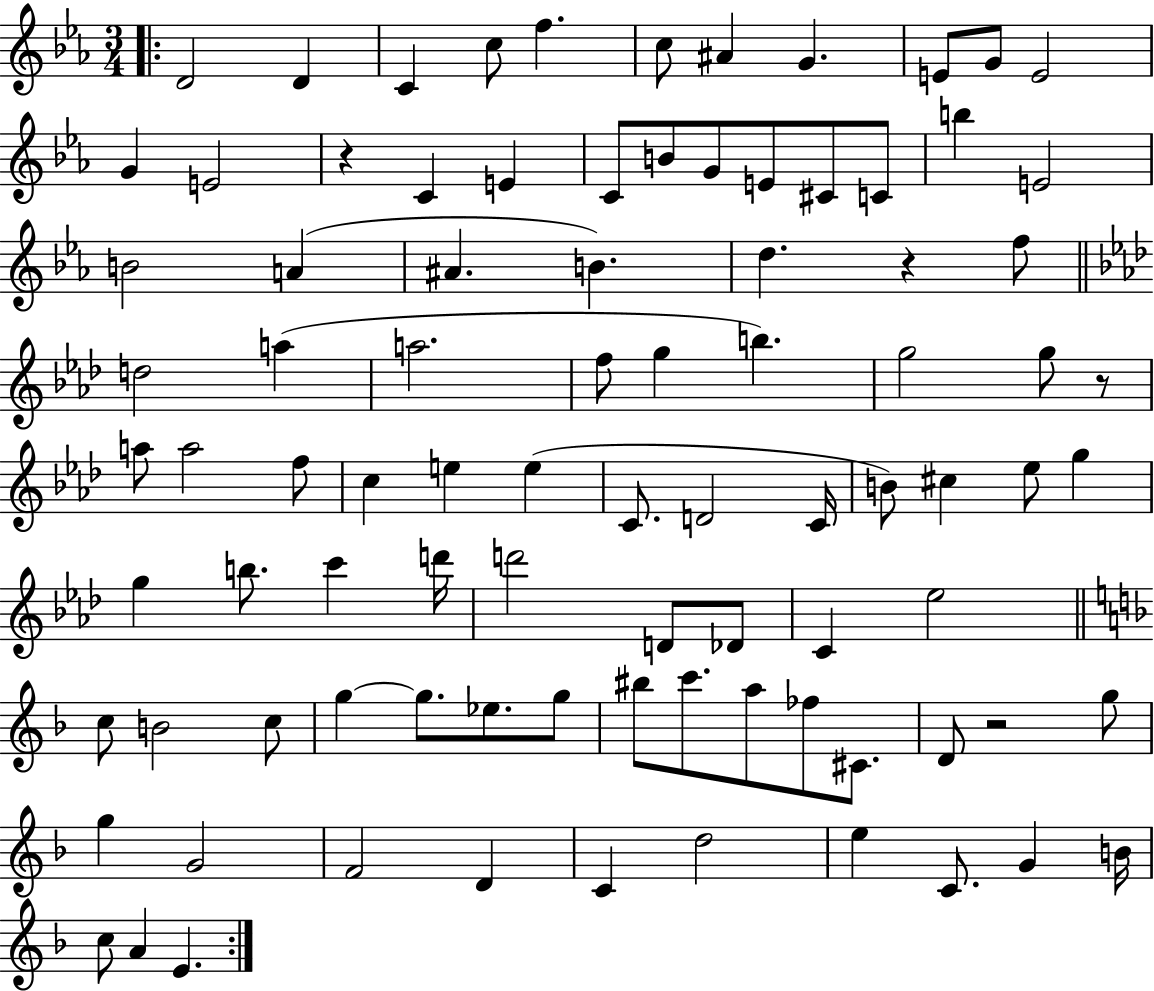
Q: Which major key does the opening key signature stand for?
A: Eb major